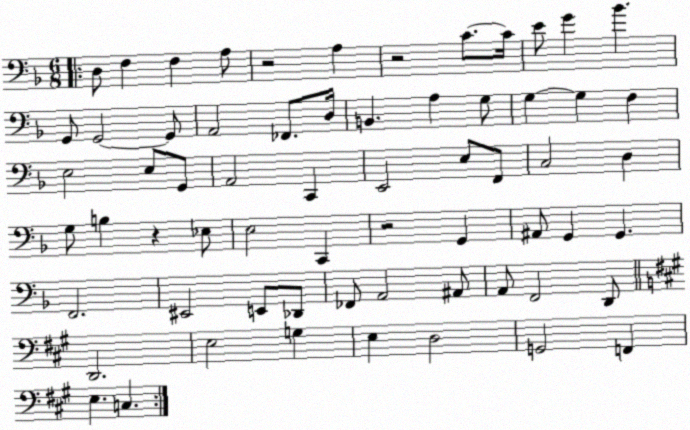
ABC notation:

X:1
T:
M:6/8
L:1/8
K:F clef=bass
|: D, F,2 F,2 A, | z4 A,2 | z4 C3/2- C/2 | E G2 B3 |
G,, G,,4- G,, | A,,4 _F,,3/2 D,/2 | =B,,3 A,2 G, | G,2- G,2 F,2 |
E,4 E, G,, | A,,4 C,,2 | E,,4 E, F,, | C,4 D,2 |
G, =B,2 z2 _E, | E,4 C,,2 | z4 G,,2 | ^A,, G,,2 G,,3 |
F,,6 | ^E,,4 =E,, _D,, | _F,, A,,4 ^A,, | A,, F,,4 D,, ||
K:A clef=bass
D,,6 | E,4 =G,2 | E,2 D,4 | =G,,4 =F,,2 |
E,3 =C,3 :|